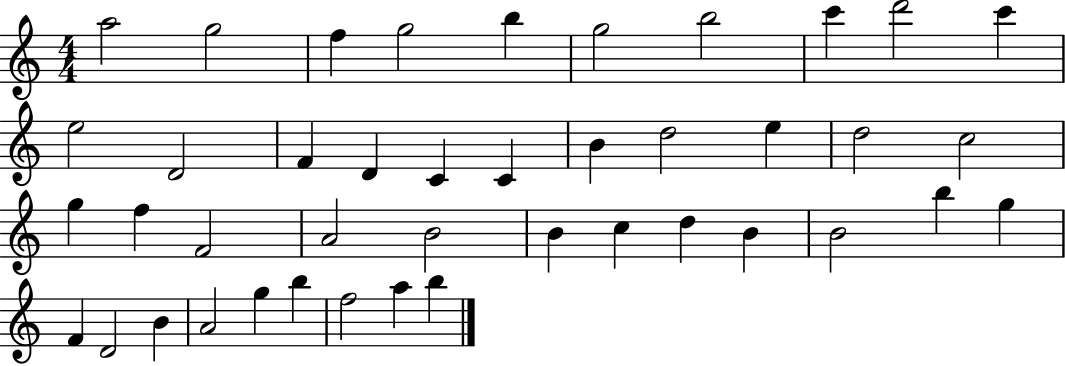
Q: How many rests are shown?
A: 0